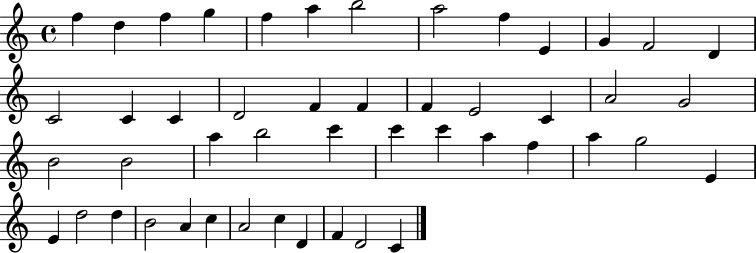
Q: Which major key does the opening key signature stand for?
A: C major